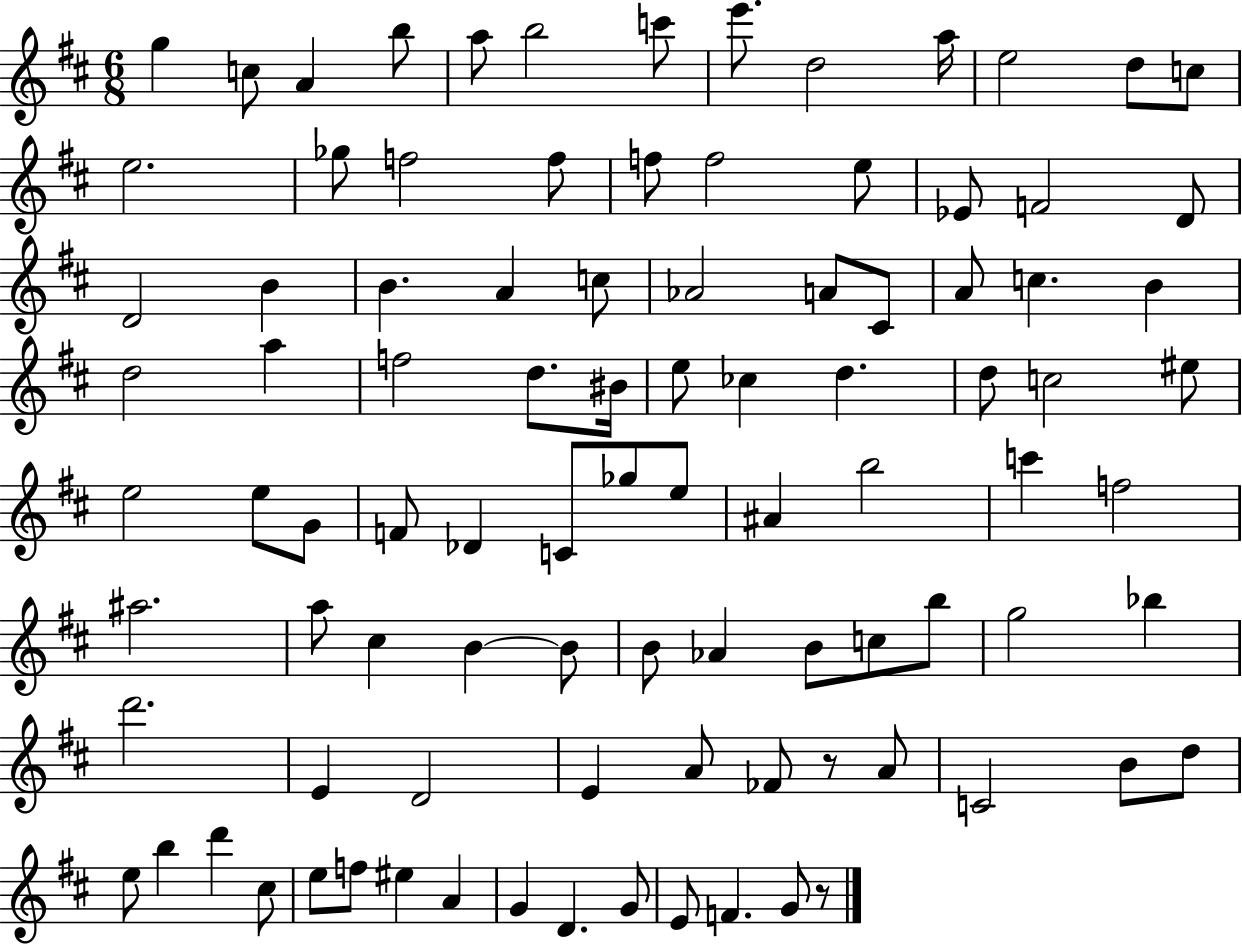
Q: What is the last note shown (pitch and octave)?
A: G4